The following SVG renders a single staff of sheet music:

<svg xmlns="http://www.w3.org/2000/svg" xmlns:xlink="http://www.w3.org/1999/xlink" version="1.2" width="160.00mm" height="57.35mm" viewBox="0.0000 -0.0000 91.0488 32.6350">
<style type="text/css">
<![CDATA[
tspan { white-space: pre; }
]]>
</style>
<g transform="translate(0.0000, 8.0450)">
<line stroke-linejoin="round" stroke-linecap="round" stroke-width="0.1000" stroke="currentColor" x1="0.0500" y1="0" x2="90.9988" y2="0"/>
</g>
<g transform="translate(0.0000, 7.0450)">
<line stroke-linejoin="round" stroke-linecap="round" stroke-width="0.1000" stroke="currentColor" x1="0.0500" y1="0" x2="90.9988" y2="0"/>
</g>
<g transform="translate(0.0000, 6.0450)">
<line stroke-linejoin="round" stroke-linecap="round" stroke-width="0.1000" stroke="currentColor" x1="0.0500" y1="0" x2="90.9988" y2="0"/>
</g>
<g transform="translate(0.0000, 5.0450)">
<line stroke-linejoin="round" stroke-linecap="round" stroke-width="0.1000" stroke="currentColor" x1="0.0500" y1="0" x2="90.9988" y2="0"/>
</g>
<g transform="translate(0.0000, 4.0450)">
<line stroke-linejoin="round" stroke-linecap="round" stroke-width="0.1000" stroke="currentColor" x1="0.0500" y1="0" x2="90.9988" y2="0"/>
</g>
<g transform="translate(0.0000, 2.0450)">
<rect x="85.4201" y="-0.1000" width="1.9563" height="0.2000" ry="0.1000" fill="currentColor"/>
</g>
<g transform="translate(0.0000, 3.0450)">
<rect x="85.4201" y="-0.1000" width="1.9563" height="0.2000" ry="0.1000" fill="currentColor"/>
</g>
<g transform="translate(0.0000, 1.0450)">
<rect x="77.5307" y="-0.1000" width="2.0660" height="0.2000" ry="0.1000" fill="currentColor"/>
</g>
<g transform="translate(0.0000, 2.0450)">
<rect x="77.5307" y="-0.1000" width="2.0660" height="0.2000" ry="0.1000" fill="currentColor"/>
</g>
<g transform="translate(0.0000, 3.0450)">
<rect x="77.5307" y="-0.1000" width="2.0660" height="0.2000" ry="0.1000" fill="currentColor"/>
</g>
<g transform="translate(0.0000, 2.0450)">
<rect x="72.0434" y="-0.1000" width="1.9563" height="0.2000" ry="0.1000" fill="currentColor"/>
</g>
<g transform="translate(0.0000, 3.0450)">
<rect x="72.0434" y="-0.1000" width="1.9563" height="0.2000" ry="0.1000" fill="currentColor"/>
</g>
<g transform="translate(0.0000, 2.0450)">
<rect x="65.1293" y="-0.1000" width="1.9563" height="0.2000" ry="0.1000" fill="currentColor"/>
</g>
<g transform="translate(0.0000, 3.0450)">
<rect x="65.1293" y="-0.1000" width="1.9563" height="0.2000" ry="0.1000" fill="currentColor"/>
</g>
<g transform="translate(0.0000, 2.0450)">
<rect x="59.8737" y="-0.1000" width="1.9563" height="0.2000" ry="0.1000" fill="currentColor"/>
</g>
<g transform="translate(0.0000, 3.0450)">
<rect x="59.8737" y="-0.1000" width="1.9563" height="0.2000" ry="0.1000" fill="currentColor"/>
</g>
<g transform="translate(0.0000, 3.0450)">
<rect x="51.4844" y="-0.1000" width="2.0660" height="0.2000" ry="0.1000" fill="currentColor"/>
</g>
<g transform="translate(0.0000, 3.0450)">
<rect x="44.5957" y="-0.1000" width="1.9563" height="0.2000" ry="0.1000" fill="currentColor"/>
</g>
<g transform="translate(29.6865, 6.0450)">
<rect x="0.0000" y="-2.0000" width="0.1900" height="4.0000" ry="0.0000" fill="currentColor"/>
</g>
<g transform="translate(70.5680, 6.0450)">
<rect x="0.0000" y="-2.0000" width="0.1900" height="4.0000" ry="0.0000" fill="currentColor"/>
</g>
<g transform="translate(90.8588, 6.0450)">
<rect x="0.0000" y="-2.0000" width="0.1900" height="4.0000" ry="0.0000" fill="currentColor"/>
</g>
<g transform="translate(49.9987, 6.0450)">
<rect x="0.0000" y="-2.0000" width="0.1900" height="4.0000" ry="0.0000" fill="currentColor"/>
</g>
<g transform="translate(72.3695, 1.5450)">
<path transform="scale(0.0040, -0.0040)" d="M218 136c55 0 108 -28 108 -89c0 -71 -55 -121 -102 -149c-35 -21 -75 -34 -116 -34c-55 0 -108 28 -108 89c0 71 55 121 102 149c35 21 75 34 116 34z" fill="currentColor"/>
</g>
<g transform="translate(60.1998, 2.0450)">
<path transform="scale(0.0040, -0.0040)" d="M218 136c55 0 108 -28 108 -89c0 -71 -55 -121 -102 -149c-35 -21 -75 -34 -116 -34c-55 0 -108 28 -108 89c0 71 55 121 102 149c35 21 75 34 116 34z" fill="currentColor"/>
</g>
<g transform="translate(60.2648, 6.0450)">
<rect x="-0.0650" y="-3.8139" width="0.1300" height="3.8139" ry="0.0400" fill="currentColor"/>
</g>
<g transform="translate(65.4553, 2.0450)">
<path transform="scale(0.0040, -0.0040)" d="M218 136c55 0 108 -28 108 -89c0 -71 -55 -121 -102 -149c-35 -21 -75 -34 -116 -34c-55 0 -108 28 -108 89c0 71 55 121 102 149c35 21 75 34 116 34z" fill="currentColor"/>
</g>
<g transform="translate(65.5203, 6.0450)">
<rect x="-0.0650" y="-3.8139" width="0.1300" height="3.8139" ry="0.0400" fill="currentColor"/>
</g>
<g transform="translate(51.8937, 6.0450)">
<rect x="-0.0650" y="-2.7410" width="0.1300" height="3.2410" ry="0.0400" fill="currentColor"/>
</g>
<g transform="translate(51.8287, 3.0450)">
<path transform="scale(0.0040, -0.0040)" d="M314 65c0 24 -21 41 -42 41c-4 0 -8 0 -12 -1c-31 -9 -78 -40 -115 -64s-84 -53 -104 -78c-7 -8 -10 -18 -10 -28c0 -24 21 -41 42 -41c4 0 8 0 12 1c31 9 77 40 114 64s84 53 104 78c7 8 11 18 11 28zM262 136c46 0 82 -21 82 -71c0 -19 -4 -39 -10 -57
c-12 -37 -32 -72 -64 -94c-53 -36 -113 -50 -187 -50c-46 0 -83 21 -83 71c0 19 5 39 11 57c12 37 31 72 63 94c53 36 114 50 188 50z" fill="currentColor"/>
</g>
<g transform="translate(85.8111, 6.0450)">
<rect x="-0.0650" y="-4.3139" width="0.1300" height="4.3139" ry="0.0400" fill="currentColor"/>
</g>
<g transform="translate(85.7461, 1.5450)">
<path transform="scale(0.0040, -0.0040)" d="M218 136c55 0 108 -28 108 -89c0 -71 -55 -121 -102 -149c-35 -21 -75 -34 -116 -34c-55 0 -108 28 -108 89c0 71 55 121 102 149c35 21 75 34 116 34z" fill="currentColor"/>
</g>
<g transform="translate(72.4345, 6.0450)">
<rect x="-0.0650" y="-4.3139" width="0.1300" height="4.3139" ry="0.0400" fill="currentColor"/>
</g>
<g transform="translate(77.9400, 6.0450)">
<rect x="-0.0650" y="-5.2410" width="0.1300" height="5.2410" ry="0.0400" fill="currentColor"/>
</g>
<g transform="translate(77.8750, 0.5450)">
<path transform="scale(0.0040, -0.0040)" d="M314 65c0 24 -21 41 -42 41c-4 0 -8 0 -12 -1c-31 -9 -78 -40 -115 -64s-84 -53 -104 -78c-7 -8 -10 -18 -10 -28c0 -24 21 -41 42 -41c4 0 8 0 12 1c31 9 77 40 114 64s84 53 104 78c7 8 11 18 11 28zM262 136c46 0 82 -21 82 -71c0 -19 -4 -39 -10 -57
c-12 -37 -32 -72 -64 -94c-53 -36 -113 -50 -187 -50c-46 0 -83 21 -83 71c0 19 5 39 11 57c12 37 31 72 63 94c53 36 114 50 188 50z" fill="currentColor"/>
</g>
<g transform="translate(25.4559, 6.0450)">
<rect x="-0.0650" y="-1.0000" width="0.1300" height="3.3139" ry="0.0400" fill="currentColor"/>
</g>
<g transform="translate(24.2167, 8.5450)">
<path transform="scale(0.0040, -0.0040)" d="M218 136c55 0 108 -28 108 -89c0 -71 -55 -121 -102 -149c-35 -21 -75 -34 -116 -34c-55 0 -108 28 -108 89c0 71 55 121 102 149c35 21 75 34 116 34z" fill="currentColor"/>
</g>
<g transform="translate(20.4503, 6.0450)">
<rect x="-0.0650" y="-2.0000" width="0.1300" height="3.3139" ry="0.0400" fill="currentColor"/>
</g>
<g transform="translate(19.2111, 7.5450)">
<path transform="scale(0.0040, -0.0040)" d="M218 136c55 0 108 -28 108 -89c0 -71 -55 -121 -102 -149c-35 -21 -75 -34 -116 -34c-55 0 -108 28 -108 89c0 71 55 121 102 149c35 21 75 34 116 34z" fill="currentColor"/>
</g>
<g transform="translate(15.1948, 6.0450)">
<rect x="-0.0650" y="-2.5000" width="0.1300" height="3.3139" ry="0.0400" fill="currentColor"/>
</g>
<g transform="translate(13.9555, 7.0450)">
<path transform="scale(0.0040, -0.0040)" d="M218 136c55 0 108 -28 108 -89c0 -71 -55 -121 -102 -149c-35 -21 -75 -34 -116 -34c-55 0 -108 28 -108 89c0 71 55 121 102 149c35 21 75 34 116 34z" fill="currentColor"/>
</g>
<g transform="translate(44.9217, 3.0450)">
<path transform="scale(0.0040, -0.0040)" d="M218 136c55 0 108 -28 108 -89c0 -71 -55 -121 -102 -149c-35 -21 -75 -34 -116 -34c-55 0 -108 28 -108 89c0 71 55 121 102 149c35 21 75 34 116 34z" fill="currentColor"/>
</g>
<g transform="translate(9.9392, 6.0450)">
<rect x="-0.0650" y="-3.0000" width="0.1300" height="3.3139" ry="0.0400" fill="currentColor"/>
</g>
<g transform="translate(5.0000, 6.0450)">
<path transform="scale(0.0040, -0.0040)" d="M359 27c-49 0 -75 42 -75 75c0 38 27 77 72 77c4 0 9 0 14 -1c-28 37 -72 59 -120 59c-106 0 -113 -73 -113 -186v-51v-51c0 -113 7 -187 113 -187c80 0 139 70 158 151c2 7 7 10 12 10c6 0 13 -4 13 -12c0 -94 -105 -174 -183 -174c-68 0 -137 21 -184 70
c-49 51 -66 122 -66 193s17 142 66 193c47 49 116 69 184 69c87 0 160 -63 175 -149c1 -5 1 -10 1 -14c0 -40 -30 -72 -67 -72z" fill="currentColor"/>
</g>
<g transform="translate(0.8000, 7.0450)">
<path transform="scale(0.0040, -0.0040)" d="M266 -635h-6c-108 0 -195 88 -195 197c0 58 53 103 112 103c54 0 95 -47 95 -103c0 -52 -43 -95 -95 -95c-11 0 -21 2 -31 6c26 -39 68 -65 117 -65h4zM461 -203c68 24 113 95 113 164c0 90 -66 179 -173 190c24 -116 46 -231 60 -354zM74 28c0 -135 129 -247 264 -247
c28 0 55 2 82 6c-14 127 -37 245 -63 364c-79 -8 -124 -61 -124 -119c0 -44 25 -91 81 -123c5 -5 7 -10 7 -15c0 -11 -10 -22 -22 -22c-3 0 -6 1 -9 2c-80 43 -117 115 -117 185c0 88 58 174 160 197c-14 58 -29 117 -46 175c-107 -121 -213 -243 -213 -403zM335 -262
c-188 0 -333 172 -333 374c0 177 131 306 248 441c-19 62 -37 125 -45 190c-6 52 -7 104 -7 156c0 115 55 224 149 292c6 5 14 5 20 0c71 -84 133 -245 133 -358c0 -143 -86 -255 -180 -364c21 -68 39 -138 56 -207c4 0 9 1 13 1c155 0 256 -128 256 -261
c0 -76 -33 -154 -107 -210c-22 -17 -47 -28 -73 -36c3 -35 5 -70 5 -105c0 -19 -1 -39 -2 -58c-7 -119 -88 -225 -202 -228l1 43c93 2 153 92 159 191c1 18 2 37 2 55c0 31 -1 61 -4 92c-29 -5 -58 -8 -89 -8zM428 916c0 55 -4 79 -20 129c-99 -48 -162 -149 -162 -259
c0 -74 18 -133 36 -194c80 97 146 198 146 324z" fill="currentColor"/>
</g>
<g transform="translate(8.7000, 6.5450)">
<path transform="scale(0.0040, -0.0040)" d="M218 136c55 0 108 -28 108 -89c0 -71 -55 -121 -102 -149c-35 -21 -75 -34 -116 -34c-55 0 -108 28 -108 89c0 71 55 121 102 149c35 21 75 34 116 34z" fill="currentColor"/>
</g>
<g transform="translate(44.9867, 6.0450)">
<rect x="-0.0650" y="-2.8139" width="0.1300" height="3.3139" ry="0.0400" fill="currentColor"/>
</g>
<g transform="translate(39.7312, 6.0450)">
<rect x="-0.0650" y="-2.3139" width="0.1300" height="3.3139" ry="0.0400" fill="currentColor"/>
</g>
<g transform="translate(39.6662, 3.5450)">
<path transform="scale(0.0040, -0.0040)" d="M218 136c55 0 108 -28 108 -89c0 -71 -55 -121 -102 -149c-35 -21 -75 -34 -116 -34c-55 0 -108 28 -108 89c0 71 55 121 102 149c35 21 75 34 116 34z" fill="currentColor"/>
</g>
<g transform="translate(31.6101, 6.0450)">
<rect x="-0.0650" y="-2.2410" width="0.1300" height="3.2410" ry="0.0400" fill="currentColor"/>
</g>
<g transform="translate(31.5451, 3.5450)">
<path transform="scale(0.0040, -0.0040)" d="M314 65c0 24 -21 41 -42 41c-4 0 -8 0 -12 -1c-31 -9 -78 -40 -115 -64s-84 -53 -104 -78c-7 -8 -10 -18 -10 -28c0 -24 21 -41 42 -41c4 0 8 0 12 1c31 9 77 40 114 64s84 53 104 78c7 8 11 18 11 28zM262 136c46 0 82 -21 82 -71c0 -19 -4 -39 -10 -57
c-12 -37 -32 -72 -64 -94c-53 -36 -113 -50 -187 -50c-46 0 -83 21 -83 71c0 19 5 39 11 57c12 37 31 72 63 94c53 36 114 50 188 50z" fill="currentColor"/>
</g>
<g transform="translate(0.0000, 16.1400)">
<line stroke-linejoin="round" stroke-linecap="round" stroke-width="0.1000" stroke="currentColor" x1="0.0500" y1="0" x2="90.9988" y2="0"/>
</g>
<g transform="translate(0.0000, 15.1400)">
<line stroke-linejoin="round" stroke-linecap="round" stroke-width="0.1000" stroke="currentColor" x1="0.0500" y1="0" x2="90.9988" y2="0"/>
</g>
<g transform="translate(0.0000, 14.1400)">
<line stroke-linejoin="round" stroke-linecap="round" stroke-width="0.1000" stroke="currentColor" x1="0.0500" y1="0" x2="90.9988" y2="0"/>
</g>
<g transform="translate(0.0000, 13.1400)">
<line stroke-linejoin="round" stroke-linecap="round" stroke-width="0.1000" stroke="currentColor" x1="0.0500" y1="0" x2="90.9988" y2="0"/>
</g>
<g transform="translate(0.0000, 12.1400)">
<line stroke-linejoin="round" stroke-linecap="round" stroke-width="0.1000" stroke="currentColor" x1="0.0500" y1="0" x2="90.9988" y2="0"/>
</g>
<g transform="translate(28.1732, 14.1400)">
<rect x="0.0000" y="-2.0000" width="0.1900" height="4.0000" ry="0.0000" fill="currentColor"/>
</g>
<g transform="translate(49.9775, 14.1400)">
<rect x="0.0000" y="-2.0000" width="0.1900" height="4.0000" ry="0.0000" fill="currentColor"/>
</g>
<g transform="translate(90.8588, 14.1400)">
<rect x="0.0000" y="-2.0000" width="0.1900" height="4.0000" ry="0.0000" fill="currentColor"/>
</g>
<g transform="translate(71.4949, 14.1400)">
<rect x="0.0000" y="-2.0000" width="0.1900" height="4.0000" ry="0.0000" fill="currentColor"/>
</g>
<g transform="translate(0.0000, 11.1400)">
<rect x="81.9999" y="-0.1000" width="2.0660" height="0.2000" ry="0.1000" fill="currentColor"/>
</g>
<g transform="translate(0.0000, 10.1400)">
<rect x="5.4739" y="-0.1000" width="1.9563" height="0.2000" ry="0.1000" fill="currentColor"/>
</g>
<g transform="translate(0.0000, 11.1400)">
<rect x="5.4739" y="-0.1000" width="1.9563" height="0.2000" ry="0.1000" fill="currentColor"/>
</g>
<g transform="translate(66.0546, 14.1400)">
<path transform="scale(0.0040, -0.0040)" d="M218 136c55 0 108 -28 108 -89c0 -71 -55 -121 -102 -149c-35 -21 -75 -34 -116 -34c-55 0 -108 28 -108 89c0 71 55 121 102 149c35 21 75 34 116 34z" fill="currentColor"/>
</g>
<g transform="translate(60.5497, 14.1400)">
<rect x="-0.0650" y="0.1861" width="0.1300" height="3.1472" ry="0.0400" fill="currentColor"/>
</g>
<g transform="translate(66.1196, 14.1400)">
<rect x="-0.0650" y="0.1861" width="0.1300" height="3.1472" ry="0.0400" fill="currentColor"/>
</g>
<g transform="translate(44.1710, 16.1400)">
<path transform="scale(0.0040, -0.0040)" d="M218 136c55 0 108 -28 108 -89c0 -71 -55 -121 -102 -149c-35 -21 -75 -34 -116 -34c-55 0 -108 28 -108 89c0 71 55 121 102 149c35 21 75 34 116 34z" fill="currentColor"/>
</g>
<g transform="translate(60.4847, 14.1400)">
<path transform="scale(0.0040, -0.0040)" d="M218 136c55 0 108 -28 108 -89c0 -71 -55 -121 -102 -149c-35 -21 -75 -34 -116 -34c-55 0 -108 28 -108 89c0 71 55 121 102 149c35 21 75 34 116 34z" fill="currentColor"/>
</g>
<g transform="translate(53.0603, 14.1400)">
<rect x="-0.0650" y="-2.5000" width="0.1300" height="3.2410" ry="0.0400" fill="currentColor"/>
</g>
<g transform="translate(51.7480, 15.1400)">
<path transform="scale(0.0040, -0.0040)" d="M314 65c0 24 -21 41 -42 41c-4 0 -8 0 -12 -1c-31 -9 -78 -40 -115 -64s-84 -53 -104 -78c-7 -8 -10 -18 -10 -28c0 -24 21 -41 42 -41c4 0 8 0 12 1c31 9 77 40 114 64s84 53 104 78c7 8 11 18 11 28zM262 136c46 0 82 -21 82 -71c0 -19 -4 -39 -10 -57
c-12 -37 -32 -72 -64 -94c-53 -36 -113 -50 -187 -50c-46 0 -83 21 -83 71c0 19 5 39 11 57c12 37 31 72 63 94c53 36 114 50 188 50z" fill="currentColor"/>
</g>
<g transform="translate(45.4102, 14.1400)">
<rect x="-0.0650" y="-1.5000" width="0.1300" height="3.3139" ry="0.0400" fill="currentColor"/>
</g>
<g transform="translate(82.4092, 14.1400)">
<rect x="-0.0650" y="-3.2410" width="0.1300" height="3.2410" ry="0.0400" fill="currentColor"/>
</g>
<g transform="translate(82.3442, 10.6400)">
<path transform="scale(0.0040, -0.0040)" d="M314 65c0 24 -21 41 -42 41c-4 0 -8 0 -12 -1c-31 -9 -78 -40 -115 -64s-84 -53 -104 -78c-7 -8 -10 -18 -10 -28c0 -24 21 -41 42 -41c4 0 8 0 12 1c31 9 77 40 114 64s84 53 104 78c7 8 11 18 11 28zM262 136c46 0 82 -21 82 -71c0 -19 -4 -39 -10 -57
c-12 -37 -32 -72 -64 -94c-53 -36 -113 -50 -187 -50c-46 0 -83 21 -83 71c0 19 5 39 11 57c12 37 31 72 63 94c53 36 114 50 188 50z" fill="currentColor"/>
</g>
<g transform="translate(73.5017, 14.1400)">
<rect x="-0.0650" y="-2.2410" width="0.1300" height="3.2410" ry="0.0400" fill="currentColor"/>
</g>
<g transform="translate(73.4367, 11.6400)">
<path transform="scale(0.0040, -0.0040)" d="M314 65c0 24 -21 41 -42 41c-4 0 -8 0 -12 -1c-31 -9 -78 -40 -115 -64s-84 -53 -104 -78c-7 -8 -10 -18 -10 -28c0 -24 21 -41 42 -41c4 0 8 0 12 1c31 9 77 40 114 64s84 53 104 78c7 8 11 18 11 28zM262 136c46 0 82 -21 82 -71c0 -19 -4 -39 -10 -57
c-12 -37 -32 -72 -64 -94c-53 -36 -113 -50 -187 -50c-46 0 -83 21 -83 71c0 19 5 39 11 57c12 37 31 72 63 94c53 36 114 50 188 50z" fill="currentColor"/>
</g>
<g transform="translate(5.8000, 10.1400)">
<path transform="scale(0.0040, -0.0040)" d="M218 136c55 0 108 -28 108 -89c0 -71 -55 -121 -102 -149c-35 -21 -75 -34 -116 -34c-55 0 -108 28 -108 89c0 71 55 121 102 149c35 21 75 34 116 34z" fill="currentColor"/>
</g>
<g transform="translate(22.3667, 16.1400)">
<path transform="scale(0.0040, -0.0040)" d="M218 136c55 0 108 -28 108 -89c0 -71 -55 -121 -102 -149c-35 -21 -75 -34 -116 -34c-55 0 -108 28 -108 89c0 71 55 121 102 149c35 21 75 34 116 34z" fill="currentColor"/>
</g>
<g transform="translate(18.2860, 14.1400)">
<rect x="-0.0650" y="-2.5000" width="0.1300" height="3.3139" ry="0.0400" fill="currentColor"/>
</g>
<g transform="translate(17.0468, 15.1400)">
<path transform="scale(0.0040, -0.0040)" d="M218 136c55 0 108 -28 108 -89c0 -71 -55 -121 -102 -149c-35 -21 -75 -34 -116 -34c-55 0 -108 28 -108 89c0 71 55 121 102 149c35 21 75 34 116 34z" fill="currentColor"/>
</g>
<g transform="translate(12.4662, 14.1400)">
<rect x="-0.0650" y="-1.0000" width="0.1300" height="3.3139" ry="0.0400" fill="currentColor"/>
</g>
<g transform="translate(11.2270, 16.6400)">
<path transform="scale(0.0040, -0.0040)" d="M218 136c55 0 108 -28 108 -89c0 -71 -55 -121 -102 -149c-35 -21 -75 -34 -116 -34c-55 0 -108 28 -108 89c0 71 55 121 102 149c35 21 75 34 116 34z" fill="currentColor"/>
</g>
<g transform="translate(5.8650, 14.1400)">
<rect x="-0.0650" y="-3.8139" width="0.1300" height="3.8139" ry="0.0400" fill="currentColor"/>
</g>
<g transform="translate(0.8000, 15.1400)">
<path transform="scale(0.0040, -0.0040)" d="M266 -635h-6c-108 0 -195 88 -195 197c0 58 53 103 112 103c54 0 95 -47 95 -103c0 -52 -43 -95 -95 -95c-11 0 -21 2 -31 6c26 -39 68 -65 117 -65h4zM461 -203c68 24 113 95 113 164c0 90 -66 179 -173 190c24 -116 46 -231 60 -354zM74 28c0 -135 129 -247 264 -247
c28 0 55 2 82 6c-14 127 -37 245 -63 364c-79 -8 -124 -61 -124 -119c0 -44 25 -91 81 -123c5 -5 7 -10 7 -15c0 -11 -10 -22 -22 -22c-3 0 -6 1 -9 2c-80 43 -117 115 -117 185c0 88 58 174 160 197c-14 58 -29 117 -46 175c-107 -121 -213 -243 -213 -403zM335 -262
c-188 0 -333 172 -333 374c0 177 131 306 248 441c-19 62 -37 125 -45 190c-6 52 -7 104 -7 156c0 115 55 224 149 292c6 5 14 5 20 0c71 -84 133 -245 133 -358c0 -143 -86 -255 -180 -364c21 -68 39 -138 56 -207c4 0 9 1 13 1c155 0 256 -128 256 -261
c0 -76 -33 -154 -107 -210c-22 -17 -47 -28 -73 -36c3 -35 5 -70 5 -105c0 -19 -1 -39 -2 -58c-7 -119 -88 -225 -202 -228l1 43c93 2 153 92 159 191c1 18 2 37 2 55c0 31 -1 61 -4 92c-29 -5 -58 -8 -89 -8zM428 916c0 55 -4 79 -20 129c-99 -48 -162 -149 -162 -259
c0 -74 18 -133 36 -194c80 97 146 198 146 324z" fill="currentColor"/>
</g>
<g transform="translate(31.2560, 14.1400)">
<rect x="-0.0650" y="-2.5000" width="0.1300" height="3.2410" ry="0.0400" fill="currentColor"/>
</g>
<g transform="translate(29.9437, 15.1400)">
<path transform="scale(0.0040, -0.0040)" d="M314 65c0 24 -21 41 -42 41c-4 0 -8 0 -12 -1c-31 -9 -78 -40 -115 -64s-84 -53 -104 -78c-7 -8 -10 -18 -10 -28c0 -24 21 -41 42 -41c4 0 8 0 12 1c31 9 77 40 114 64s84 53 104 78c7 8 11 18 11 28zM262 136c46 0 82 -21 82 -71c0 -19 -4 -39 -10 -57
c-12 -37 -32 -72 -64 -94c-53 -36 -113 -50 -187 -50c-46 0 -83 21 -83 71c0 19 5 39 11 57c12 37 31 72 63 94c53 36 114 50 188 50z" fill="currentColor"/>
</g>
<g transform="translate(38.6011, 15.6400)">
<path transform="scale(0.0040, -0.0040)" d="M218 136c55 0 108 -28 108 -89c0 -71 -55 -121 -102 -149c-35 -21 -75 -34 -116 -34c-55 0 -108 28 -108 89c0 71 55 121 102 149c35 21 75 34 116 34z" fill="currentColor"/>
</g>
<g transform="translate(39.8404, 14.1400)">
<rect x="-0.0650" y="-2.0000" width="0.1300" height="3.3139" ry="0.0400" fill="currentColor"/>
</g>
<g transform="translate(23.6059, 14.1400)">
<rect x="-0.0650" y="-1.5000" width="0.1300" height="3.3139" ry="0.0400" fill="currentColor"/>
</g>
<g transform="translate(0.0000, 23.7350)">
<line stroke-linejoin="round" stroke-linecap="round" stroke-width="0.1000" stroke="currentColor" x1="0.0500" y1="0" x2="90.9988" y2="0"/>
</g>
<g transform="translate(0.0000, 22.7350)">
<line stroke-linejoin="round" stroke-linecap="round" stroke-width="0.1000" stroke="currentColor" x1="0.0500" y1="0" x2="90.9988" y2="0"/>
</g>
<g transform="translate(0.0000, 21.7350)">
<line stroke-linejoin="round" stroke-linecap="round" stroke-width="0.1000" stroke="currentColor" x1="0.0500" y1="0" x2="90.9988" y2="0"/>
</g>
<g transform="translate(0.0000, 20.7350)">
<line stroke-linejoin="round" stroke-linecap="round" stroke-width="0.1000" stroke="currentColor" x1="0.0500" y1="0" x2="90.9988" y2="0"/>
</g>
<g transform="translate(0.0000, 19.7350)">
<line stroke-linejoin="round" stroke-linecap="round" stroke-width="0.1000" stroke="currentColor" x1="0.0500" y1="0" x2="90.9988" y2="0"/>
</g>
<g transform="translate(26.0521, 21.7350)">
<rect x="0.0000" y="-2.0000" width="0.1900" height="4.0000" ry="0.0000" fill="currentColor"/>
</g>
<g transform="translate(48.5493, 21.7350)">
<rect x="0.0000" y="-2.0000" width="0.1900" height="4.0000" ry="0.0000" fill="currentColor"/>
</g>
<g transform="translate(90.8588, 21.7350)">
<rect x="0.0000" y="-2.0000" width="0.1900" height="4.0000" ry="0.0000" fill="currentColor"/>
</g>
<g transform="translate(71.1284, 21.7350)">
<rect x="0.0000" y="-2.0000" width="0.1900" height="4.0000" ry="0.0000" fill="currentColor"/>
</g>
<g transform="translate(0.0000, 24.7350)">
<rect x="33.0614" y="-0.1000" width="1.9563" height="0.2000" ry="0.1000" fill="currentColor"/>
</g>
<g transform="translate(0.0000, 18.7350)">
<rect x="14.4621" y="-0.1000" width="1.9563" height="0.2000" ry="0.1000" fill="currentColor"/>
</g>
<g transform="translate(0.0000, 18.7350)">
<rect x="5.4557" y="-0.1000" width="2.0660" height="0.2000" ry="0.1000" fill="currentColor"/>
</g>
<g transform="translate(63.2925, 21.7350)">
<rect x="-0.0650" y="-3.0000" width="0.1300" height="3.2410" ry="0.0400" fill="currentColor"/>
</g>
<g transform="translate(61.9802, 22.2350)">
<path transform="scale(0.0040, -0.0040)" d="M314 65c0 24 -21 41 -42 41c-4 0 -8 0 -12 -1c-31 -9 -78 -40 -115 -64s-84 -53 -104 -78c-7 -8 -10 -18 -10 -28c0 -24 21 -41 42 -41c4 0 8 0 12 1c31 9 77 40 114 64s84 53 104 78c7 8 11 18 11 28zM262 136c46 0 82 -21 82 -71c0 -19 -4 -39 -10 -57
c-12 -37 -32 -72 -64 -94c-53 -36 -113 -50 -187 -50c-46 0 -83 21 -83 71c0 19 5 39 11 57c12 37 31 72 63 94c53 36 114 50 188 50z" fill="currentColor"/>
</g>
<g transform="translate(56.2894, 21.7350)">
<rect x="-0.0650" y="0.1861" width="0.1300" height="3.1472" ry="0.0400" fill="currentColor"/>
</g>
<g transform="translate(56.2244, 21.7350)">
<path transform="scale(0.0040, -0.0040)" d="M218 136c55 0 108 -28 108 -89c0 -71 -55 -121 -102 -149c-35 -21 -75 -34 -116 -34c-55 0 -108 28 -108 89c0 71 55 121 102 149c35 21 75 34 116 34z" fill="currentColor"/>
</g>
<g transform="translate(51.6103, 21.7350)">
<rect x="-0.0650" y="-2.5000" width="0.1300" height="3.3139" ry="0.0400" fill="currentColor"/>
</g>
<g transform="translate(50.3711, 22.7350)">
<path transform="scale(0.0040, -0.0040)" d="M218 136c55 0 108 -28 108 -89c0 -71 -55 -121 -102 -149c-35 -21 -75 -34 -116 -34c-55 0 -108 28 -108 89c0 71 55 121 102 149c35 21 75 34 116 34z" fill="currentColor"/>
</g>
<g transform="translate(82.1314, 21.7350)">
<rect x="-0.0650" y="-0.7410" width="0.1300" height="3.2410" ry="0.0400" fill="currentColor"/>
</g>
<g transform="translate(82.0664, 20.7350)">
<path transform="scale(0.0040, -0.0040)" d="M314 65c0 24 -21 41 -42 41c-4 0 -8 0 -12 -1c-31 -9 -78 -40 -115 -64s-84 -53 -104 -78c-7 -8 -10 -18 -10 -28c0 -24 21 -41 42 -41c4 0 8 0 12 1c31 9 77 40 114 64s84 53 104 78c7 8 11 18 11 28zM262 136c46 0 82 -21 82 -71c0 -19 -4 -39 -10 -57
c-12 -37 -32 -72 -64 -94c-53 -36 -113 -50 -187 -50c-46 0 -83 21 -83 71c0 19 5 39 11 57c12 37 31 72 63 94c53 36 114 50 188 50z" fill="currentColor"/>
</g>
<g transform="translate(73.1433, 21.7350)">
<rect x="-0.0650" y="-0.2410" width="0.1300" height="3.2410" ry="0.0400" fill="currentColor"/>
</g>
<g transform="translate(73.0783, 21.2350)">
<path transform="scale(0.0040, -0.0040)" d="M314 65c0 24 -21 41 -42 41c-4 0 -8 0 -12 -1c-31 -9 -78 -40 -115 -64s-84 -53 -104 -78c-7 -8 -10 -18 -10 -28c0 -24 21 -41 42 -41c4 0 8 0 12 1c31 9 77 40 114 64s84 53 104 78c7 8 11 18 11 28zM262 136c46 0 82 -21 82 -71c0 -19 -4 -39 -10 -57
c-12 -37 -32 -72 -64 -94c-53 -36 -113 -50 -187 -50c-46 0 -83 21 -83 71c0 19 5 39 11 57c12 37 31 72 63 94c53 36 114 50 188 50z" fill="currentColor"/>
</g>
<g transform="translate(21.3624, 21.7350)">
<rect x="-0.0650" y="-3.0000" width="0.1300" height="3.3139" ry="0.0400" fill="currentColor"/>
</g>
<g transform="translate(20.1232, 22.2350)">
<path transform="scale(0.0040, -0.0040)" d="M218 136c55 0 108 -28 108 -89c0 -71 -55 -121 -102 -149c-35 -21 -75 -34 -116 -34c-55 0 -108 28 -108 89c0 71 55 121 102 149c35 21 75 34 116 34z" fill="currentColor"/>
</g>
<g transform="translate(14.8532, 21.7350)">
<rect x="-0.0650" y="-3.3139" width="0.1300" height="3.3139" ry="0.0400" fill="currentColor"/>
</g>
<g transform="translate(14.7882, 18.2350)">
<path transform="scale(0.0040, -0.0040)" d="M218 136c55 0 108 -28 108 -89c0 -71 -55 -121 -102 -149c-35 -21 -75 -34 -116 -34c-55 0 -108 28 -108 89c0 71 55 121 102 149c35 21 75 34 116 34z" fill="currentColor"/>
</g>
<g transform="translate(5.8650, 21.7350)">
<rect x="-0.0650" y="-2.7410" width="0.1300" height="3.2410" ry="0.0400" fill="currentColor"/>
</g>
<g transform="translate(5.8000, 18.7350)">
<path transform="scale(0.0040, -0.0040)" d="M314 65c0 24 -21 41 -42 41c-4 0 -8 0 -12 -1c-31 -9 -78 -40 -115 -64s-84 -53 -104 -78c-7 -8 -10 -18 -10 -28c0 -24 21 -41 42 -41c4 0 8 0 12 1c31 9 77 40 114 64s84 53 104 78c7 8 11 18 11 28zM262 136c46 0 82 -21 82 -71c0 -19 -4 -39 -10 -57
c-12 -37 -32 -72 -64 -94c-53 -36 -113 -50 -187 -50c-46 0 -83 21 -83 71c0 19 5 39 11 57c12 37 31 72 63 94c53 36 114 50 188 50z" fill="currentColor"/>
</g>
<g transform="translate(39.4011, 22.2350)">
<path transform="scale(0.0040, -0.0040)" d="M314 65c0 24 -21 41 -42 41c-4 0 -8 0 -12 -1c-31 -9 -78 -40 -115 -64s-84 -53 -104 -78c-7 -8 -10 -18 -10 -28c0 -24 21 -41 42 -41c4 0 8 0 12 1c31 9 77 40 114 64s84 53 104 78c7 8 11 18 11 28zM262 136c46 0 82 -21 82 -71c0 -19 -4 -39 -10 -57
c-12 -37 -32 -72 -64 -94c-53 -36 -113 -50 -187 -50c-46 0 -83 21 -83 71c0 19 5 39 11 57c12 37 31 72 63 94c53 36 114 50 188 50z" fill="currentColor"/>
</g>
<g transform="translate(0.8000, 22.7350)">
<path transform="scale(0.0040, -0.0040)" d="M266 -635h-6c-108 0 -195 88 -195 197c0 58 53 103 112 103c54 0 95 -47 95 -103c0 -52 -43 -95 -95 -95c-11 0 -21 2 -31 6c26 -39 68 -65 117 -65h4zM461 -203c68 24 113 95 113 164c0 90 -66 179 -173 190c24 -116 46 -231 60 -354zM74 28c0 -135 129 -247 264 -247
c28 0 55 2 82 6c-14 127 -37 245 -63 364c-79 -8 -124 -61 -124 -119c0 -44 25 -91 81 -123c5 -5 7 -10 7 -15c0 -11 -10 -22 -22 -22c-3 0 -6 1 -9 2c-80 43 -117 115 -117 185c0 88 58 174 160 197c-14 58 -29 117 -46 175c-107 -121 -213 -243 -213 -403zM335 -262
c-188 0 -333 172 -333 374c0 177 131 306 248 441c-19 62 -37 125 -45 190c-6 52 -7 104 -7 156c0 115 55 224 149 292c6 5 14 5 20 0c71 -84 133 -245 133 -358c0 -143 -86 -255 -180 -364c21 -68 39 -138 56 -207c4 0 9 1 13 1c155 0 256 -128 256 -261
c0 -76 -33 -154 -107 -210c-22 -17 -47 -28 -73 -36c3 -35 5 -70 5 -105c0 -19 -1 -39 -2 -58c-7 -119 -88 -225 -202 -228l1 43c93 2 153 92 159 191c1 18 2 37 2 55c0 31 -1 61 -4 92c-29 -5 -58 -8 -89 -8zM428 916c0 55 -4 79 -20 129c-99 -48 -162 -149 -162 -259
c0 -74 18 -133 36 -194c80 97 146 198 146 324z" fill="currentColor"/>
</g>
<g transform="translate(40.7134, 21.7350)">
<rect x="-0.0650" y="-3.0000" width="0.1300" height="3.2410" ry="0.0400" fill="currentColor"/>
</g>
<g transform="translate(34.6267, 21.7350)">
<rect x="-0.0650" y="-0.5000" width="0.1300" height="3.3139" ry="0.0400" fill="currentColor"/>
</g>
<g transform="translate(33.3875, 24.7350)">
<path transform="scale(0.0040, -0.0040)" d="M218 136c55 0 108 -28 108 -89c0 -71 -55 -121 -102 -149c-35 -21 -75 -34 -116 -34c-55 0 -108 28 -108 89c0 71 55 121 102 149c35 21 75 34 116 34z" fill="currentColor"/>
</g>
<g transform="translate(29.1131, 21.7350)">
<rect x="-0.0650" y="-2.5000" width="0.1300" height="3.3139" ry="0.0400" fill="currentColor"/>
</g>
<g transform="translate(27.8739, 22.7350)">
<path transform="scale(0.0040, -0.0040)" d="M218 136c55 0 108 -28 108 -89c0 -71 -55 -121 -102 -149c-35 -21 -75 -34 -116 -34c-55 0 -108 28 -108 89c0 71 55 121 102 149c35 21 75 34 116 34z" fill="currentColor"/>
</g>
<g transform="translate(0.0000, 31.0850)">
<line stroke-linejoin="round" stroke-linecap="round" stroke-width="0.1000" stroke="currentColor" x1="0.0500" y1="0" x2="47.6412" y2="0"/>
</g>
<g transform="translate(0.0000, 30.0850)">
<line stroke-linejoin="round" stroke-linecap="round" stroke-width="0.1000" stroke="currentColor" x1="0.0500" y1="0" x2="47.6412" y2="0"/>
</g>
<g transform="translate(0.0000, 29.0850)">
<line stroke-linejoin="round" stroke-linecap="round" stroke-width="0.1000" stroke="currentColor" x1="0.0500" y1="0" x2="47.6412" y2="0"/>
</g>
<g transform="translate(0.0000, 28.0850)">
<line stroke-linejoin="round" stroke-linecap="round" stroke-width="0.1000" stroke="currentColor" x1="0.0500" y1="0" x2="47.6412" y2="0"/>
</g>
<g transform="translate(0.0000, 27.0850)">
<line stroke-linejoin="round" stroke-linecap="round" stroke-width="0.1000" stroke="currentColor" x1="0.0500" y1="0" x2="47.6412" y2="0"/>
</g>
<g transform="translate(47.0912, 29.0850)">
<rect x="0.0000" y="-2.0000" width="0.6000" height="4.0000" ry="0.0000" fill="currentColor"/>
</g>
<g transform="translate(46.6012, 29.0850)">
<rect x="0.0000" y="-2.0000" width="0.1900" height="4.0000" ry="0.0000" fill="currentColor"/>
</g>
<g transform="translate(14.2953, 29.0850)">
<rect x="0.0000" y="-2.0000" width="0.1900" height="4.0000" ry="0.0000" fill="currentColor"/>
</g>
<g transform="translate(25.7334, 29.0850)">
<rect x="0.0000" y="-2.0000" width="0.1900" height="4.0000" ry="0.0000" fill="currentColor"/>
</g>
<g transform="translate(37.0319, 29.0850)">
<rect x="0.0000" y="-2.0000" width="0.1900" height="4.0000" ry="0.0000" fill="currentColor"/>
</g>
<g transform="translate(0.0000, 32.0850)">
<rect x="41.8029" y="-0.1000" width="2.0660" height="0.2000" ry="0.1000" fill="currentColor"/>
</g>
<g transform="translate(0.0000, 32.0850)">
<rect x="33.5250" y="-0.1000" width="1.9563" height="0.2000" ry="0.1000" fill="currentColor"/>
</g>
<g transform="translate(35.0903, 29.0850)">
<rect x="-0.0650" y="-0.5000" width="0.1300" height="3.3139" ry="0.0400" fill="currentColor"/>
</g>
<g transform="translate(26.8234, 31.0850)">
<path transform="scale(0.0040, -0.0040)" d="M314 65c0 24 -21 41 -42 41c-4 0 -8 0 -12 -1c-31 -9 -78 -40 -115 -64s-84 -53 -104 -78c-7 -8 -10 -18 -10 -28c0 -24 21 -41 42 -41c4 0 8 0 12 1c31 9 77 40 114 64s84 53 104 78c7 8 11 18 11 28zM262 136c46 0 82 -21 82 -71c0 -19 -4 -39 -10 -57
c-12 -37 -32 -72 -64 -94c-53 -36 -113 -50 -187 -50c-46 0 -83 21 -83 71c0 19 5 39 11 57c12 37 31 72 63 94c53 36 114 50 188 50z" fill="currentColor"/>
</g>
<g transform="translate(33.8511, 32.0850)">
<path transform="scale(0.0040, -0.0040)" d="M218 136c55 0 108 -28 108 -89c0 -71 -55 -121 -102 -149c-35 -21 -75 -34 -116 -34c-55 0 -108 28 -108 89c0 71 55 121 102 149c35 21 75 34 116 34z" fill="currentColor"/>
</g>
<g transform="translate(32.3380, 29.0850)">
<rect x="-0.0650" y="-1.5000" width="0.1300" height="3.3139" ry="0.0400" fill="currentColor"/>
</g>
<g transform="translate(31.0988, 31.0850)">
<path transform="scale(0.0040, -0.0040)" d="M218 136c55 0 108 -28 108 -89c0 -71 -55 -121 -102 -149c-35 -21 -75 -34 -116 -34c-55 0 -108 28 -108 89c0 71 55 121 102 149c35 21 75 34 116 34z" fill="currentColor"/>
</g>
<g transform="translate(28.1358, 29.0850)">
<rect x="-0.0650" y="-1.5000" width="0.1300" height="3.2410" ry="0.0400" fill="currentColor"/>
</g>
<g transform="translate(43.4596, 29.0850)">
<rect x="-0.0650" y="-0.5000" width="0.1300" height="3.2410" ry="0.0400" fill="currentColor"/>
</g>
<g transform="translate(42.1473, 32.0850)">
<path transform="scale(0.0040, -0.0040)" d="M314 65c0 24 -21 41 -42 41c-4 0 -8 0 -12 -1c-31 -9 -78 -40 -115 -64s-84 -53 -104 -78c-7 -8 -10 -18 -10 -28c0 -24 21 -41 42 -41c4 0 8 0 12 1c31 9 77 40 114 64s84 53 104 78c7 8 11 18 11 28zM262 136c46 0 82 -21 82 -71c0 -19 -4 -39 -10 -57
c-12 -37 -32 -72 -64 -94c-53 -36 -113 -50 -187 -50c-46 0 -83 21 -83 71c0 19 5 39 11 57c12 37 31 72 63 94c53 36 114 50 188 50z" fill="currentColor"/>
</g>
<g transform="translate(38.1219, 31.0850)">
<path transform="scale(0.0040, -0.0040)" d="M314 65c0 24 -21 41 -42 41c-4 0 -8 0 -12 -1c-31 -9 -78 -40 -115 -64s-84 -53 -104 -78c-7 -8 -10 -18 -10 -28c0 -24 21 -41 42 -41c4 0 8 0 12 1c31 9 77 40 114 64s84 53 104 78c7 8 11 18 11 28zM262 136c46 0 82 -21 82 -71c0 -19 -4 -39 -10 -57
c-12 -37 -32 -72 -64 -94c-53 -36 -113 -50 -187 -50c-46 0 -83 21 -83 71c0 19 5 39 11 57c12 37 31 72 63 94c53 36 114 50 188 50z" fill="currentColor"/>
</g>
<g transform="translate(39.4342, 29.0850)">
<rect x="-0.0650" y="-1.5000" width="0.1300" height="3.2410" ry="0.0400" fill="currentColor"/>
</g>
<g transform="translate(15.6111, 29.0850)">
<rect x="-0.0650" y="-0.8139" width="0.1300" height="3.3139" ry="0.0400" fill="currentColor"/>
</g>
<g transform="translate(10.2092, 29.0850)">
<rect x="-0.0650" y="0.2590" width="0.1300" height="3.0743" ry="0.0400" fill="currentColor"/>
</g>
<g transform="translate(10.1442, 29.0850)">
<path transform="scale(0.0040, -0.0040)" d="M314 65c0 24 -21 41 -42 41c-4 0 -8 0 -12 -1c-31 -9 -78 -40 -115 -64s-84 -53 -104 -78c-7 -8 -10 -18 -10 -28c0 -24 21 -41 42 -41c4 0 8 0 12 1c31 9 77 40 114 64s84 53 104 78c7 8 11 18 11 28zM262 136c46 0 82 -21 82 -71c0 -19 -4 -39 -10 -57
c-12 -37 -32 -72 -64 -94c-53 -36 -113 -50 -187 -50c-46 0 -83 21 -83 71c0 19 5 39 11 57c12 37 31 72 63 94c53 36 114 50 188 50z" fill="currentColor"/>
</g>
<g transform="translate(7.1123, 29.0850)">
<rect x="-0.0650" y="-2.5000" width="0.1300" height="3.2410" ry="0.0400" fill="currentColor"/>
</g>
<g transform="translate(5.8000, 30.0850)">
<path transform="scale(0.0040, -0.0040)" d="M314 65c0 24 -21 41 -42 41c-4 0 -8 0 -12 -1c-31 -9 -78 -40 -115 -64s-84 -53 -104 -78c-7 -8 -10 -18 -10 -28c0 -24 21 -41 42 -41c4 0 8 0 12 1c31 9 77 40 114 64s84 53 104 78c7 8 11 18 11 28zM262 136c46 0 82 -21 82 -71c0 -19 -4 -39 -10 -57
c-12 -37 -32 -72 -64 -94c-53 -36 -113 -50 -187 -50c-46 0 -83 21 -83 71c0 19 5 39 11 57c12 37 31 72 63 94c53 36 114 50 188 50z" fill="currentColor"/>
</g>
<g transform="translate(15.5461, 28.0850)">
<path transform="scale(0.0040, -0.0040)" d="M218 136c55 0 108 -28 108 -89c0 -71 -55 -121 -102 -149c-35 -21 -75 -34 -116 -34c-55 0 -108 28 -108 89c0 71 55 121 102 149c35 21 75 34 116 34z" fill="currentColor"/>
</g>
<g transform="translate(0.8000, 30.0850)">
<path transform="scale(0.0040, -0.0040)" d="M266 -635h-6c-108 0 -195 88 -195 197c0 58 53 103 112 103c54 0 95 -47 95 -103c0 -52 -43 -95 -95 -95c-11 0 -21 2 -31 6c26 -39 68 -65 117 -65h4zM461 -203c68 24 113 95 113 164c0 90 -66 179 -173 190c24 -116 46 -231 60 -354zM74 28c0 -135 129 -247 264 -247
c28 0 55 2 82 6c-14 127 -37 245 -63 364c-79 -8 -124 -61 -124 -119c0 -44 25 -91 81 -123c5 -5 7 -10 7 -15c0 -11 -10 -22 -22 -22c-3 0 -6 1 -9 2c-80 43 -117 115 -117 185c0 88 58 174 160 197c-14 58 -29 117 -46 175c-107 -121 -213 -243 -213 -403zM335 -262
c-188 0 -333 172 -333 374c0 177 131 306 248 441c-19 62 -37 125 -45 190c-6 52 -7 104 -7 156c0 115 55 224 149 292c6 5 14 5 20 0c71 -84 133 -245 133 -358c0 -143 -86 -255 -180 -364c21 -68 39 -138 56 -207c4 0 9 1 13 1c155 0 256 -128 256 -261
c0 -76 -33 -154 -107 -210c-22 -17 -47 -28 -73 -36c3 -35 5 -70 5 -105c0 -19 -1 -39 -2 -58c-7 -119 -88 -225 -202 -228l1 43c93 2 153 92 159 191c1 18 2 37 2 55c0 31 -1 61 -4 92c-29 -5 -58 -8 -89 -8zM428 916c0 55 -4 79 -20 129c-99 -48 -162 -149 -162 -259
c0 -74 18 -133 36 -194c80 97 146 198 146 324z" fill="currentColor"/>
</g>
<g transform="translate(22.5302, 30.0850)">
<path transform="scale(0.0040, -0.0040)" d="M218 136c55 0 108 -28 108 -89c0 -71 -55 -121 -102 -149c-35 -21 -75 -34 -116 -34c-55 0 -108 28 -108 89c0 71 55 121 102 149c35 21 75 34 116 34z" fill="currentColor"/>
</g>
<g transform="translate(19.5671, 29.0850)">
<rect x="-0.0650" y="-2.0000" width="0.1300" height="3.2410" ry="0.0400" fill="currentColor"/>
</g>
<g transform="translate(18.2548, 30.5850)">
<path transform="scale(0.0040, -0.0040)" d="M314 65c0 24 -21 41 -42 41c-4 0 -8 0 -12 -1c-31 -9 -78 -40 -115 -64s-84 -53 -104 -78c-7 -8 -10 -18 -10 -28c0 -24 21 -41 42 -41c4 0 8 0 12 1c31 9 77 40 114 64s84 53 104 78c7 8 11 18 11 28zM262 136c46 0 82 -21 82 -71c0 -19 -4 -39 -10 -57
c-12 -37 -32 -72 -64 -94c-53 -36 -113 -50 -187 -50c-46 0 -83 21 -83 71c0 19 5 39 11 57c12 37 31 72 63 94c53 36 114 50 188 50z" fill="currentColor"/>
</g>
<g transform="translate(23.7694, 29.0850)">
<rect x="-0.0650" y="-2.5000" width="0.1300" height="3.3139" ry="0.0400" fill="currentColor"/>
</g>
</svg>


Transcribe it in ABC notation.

X:1
T:
M:C
L:1/8
K:C
A2 G2 F2 D2 | g4 g2 a2 | a4 c'2 c'2 | d'2 f'4 d'2 |
c'2 D2 G2 E2 | G4 F2 E2 | G4 B2 B2 | g4 b4 |
a4 b2 A2 | G2 C2 A4 | G2 B2 A4 | c4 d4 |
G4 B4 | d2 F4 G2 | E4 E2 C2 | E4 C4 |]